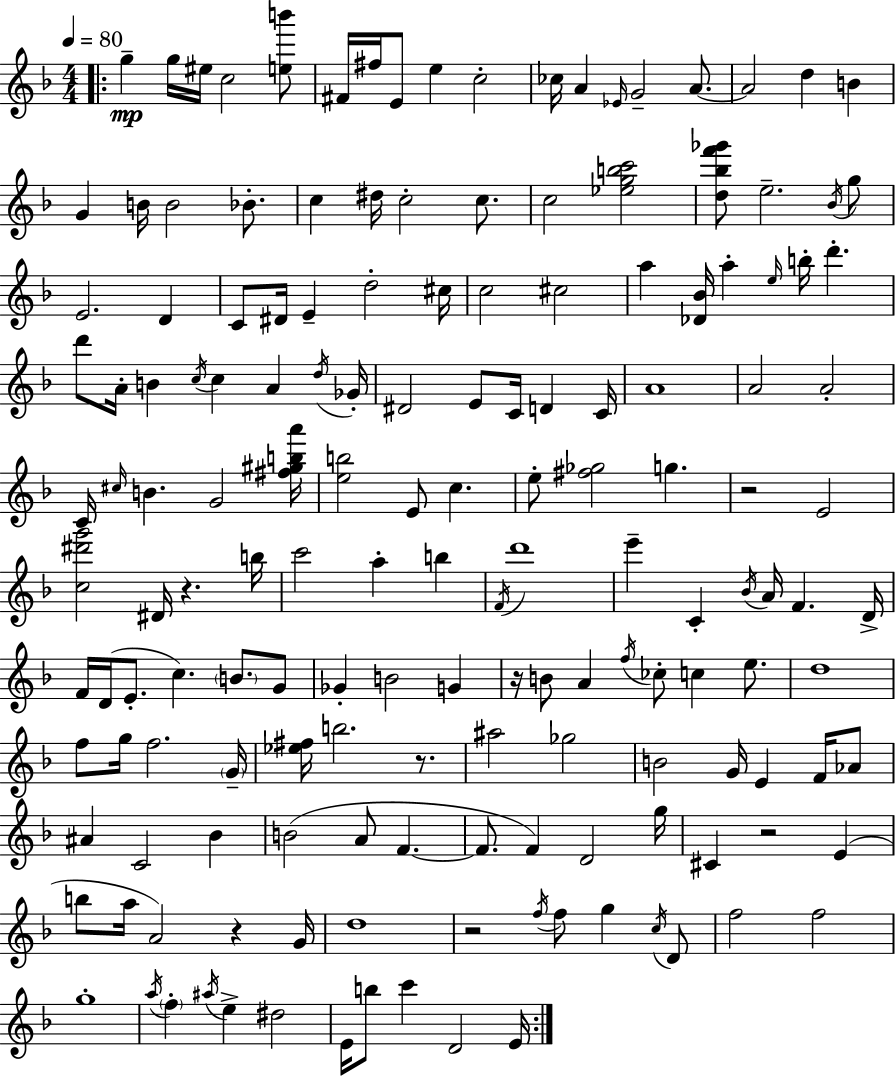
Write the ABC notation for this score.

X:1
T:
M:4/4
L:1/8
Q:1/4=80
K:F
|: !mp!!tenuto!g2 g/2 ^e/2 c4 [=e=b'] | ^F/2 ^f/2 E e2 .c4 | _c/2 A2 {_E/2} !tenuto!G4 A3/2- | A4 d2 =B2 |
G2 =B/2 =B4 ._B3/2 | c2 ^d/2 .c4 c3/2 | c4 [_eg=bc']4 | [dbf'_g'] !tenuto!e6 {/B/2} =g |
E6 D2 | C ^D/2 !tenuto!E2 .=d4 ^c/2 | c4 ^c4 | a2 [_DB]/2 .a2 {e/2} .=b/2 .=d'3 |
d' .A/2 =B2 {/c/2} c2 A2 {/d/2} ._G/2 | ^D4 E C/2 =D2 C/2 | A8 | A4 .A4 |
C/2 {^c/2} =B3 G4 [^f^g=ba']/2 | [e=b]4 E c3 | .e [^f_g]4 =g3 | z4 E4 |
[c^d'g']4 ^D/2 z3 =b/2 | c'4 .a2 =b2 | {/F/2} d'8 | !tenuto!e'2 .C2 {/B/2} A/2 F3 !accent!D/2 |
F/2 (D/2 .E3/2 c3) =B3/2 G | ._G2 =B4 =G2 | z/2 =B A2 {/f/2} ._c =c2 e3/2 | d8 |
f g/2 f6 !tenuto!G/2 | [_e^f]/2 =b6 z3/2 | ^a4 _g4 | =B4 G/2 E2 F/2 _A |
^A2 C4 B2 | (=B4 A F3- | F3/2 F2) D4 g/2 | ^C2 z4 (E2 |
=b a/2 A4) z2 G/2 | d8 | z4 {/f/2} f g2 {/c/2} D | f4 f4 |
.g8 | {/a/2} .f2 {/^a/2} !accent!e2 ^d4 | E/2 =b c'2 D4 E/2 :|